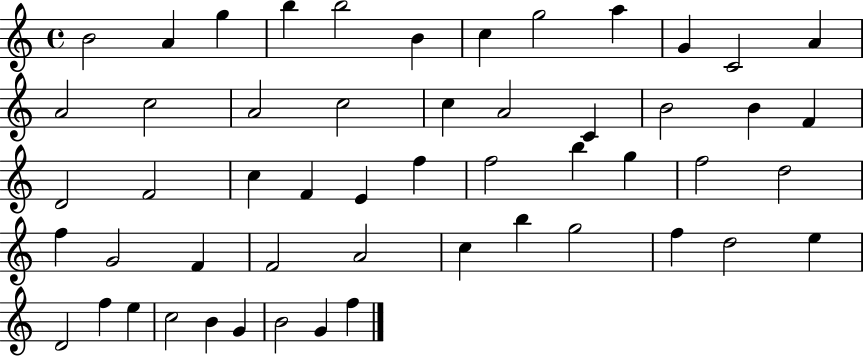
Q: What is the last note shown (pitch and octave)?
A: F5